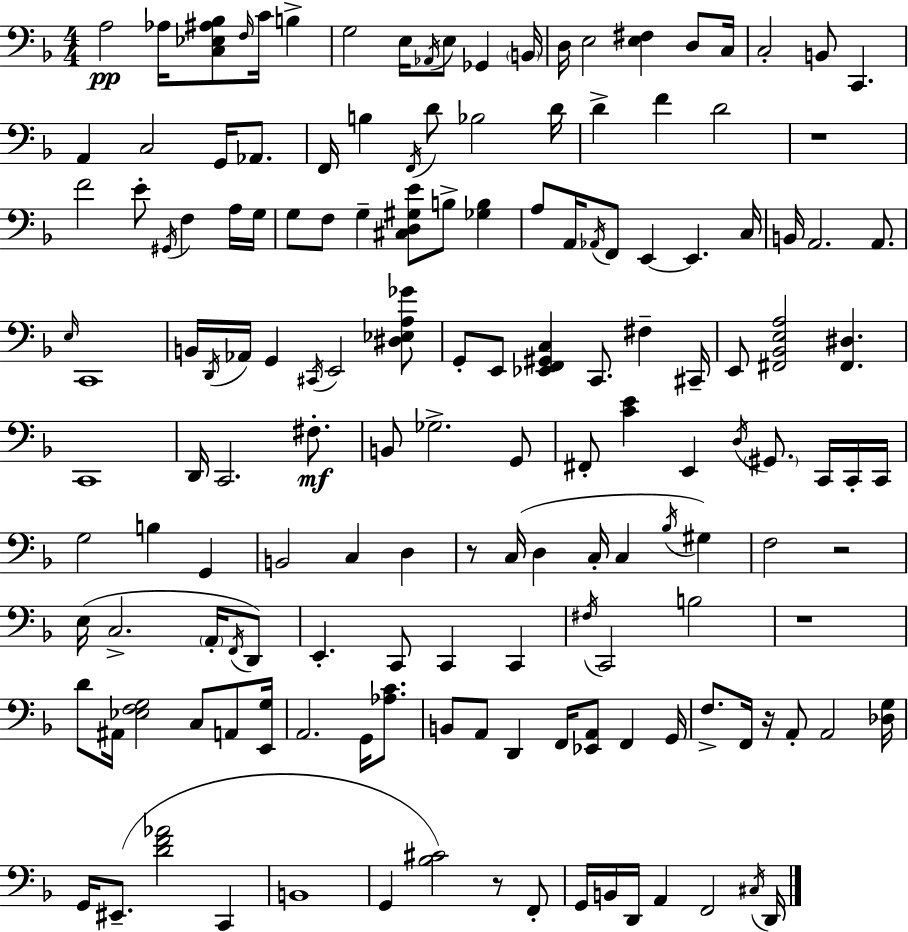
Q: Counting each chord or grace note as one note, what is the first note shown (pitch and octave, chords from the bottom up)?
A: A3